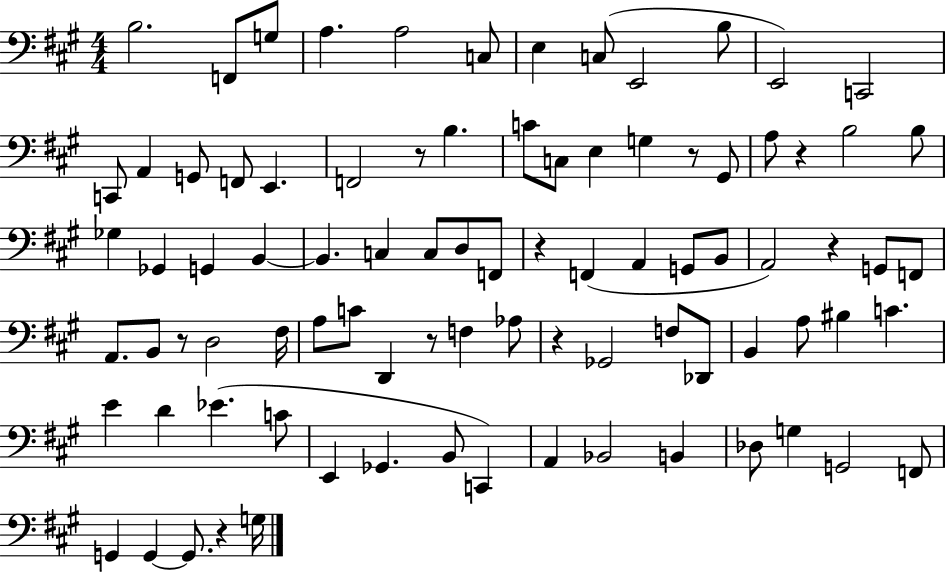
{
  \clef bass
  \numericTimeSignature
  \time 4/4
  \key a \major
  b2. f,8 g8 | a4. a2 c8 | e4 c8( e,2 b8 | e,2) c,2 | \break c,8 a,4 g,8 f,8 e,4. | f,2 r8 b4. | c'8 c8 e4 g4 r8 gis,8 | a8 r4 b2 b8 | \break ges4 ges,4 g,4 b,4~ | b,4. c4 c8 d8 f,8 | r4 f,4( a,4 g,8 b,8 | a,2) r4 g,8 f,8 | \break a,8. b,8 r8 d2 fis16 | a8 c'8 d,4 r8 f4 aes8 | r4 ges,2 f8 des,8 | b,4 a8 bis4 c'4. | \break e'4 d'4 ees'4.( c'8 | e,4 ges,4. b,8 c,4) | a,4 bes,2 b,4 | des8 g4 g,2 f,8 | \break g,4 g,4~ g,8. r4 g16 | \bar "|."
}